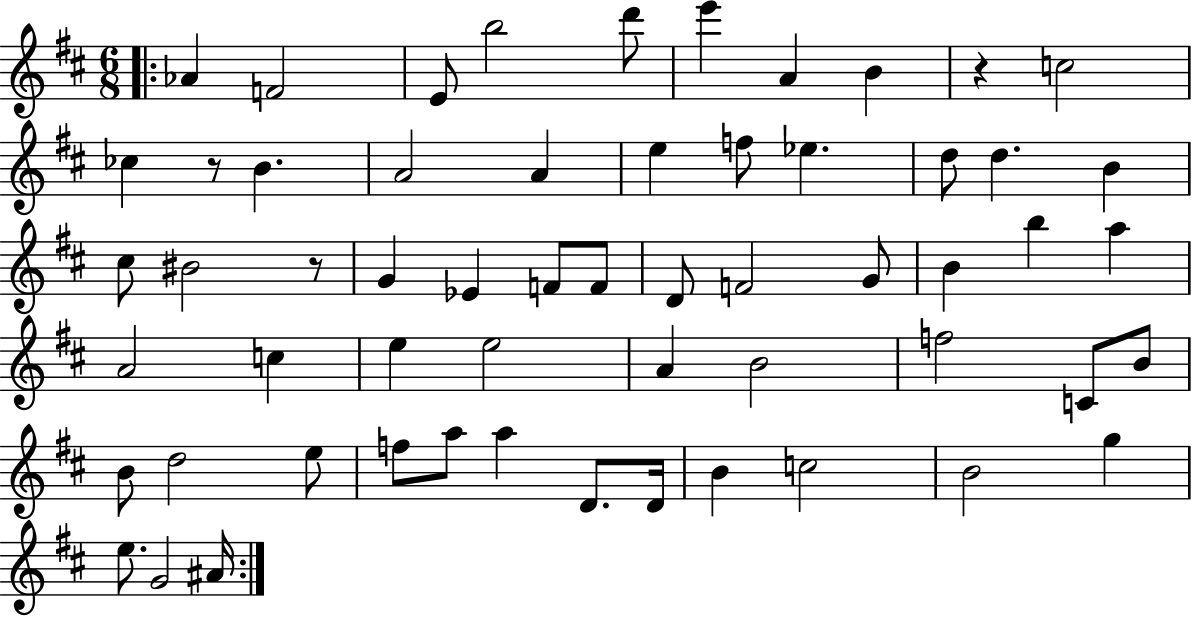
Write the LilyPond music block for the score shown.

{
  \clef treble
  \numericTimeSignature
  \time 6/8
  \key d \major
  \repeat volta 2 { \bar ".|:" aes'4 f'2 | e'8 b''2 d'''8 | e'''4 a'4 b'4 | r4 c''2 | \break ces''4 r8 b'4. | a'2 a'4 | e''4 f''8 ees''4. | d''8 d''4. b'4 | \break cis''8 bis'2 r8 | g'4 ees'4 f'8 f'8 | d'8 f'2 g'8 | b'4 b''4 a''4 | \break a'2 c''4 | e''4 e''2 | a'4 b'2 | f''2 c'8 b'8 | \break b'8 d''2 e''8 | f''8 a''8 a''4 d'8. d'16 | b'4 c''2 | b'2 g''4 | \break e''8. g'2 ais'16 | }
}